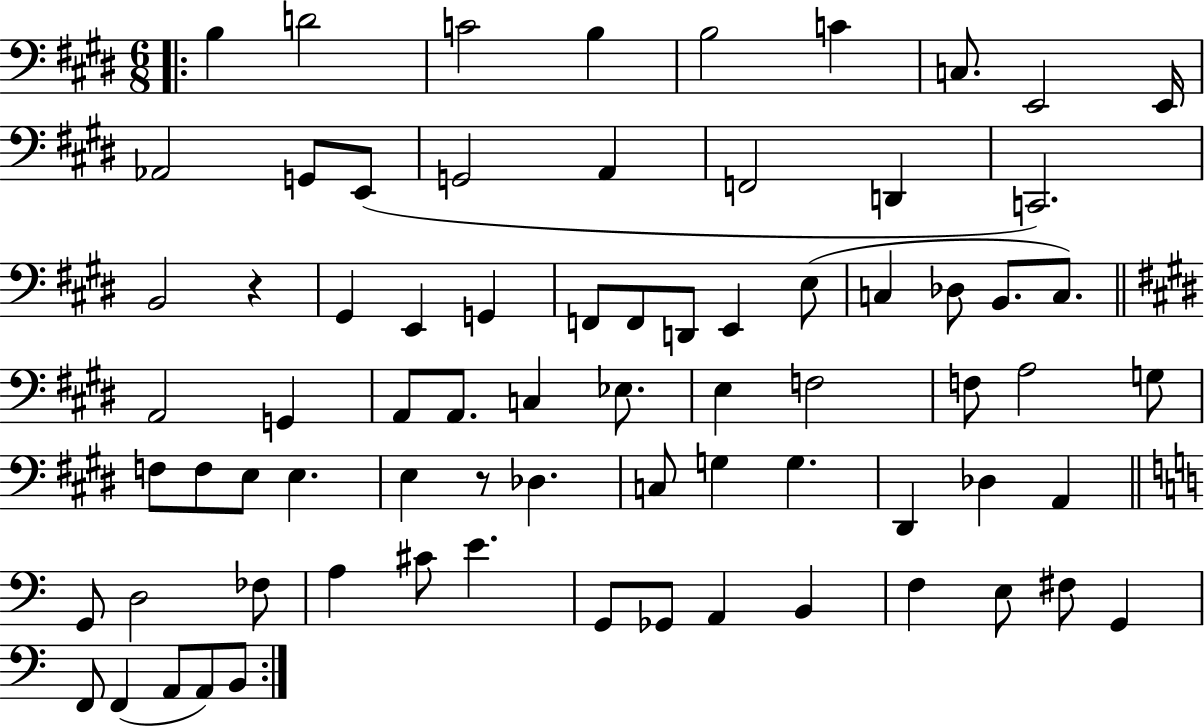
B3/q D4/h C4/h B3/q B3/h C4/q C3/e. E2/h E2/s Ab2/h G2/e E2/e G2/h A2/q F2/h D2/q C2/h. B2/h R/q G#2/q E2/q G2/q F2/e F2/e D2/e E2/q E3/e C3/q Db3/e B2/e. C3/e. A2/h G2/q A2/e A2/e. C3/q Eb3/e. E3/q F3/h F3/e A3/h G3/e F3/e F3/e E3/e E3/q. E3/q R/e Db3/q. C3/e G3/q G3/q. D#2/q Db3/q A2/q G2/e D3/h Fb3/e A3/q C#4/e E4/q. G2/e Gb2/e A2/q B2/q F3/q E3/e F#3/e G2/q F2/e F2/q A2/e A2/e B2/e